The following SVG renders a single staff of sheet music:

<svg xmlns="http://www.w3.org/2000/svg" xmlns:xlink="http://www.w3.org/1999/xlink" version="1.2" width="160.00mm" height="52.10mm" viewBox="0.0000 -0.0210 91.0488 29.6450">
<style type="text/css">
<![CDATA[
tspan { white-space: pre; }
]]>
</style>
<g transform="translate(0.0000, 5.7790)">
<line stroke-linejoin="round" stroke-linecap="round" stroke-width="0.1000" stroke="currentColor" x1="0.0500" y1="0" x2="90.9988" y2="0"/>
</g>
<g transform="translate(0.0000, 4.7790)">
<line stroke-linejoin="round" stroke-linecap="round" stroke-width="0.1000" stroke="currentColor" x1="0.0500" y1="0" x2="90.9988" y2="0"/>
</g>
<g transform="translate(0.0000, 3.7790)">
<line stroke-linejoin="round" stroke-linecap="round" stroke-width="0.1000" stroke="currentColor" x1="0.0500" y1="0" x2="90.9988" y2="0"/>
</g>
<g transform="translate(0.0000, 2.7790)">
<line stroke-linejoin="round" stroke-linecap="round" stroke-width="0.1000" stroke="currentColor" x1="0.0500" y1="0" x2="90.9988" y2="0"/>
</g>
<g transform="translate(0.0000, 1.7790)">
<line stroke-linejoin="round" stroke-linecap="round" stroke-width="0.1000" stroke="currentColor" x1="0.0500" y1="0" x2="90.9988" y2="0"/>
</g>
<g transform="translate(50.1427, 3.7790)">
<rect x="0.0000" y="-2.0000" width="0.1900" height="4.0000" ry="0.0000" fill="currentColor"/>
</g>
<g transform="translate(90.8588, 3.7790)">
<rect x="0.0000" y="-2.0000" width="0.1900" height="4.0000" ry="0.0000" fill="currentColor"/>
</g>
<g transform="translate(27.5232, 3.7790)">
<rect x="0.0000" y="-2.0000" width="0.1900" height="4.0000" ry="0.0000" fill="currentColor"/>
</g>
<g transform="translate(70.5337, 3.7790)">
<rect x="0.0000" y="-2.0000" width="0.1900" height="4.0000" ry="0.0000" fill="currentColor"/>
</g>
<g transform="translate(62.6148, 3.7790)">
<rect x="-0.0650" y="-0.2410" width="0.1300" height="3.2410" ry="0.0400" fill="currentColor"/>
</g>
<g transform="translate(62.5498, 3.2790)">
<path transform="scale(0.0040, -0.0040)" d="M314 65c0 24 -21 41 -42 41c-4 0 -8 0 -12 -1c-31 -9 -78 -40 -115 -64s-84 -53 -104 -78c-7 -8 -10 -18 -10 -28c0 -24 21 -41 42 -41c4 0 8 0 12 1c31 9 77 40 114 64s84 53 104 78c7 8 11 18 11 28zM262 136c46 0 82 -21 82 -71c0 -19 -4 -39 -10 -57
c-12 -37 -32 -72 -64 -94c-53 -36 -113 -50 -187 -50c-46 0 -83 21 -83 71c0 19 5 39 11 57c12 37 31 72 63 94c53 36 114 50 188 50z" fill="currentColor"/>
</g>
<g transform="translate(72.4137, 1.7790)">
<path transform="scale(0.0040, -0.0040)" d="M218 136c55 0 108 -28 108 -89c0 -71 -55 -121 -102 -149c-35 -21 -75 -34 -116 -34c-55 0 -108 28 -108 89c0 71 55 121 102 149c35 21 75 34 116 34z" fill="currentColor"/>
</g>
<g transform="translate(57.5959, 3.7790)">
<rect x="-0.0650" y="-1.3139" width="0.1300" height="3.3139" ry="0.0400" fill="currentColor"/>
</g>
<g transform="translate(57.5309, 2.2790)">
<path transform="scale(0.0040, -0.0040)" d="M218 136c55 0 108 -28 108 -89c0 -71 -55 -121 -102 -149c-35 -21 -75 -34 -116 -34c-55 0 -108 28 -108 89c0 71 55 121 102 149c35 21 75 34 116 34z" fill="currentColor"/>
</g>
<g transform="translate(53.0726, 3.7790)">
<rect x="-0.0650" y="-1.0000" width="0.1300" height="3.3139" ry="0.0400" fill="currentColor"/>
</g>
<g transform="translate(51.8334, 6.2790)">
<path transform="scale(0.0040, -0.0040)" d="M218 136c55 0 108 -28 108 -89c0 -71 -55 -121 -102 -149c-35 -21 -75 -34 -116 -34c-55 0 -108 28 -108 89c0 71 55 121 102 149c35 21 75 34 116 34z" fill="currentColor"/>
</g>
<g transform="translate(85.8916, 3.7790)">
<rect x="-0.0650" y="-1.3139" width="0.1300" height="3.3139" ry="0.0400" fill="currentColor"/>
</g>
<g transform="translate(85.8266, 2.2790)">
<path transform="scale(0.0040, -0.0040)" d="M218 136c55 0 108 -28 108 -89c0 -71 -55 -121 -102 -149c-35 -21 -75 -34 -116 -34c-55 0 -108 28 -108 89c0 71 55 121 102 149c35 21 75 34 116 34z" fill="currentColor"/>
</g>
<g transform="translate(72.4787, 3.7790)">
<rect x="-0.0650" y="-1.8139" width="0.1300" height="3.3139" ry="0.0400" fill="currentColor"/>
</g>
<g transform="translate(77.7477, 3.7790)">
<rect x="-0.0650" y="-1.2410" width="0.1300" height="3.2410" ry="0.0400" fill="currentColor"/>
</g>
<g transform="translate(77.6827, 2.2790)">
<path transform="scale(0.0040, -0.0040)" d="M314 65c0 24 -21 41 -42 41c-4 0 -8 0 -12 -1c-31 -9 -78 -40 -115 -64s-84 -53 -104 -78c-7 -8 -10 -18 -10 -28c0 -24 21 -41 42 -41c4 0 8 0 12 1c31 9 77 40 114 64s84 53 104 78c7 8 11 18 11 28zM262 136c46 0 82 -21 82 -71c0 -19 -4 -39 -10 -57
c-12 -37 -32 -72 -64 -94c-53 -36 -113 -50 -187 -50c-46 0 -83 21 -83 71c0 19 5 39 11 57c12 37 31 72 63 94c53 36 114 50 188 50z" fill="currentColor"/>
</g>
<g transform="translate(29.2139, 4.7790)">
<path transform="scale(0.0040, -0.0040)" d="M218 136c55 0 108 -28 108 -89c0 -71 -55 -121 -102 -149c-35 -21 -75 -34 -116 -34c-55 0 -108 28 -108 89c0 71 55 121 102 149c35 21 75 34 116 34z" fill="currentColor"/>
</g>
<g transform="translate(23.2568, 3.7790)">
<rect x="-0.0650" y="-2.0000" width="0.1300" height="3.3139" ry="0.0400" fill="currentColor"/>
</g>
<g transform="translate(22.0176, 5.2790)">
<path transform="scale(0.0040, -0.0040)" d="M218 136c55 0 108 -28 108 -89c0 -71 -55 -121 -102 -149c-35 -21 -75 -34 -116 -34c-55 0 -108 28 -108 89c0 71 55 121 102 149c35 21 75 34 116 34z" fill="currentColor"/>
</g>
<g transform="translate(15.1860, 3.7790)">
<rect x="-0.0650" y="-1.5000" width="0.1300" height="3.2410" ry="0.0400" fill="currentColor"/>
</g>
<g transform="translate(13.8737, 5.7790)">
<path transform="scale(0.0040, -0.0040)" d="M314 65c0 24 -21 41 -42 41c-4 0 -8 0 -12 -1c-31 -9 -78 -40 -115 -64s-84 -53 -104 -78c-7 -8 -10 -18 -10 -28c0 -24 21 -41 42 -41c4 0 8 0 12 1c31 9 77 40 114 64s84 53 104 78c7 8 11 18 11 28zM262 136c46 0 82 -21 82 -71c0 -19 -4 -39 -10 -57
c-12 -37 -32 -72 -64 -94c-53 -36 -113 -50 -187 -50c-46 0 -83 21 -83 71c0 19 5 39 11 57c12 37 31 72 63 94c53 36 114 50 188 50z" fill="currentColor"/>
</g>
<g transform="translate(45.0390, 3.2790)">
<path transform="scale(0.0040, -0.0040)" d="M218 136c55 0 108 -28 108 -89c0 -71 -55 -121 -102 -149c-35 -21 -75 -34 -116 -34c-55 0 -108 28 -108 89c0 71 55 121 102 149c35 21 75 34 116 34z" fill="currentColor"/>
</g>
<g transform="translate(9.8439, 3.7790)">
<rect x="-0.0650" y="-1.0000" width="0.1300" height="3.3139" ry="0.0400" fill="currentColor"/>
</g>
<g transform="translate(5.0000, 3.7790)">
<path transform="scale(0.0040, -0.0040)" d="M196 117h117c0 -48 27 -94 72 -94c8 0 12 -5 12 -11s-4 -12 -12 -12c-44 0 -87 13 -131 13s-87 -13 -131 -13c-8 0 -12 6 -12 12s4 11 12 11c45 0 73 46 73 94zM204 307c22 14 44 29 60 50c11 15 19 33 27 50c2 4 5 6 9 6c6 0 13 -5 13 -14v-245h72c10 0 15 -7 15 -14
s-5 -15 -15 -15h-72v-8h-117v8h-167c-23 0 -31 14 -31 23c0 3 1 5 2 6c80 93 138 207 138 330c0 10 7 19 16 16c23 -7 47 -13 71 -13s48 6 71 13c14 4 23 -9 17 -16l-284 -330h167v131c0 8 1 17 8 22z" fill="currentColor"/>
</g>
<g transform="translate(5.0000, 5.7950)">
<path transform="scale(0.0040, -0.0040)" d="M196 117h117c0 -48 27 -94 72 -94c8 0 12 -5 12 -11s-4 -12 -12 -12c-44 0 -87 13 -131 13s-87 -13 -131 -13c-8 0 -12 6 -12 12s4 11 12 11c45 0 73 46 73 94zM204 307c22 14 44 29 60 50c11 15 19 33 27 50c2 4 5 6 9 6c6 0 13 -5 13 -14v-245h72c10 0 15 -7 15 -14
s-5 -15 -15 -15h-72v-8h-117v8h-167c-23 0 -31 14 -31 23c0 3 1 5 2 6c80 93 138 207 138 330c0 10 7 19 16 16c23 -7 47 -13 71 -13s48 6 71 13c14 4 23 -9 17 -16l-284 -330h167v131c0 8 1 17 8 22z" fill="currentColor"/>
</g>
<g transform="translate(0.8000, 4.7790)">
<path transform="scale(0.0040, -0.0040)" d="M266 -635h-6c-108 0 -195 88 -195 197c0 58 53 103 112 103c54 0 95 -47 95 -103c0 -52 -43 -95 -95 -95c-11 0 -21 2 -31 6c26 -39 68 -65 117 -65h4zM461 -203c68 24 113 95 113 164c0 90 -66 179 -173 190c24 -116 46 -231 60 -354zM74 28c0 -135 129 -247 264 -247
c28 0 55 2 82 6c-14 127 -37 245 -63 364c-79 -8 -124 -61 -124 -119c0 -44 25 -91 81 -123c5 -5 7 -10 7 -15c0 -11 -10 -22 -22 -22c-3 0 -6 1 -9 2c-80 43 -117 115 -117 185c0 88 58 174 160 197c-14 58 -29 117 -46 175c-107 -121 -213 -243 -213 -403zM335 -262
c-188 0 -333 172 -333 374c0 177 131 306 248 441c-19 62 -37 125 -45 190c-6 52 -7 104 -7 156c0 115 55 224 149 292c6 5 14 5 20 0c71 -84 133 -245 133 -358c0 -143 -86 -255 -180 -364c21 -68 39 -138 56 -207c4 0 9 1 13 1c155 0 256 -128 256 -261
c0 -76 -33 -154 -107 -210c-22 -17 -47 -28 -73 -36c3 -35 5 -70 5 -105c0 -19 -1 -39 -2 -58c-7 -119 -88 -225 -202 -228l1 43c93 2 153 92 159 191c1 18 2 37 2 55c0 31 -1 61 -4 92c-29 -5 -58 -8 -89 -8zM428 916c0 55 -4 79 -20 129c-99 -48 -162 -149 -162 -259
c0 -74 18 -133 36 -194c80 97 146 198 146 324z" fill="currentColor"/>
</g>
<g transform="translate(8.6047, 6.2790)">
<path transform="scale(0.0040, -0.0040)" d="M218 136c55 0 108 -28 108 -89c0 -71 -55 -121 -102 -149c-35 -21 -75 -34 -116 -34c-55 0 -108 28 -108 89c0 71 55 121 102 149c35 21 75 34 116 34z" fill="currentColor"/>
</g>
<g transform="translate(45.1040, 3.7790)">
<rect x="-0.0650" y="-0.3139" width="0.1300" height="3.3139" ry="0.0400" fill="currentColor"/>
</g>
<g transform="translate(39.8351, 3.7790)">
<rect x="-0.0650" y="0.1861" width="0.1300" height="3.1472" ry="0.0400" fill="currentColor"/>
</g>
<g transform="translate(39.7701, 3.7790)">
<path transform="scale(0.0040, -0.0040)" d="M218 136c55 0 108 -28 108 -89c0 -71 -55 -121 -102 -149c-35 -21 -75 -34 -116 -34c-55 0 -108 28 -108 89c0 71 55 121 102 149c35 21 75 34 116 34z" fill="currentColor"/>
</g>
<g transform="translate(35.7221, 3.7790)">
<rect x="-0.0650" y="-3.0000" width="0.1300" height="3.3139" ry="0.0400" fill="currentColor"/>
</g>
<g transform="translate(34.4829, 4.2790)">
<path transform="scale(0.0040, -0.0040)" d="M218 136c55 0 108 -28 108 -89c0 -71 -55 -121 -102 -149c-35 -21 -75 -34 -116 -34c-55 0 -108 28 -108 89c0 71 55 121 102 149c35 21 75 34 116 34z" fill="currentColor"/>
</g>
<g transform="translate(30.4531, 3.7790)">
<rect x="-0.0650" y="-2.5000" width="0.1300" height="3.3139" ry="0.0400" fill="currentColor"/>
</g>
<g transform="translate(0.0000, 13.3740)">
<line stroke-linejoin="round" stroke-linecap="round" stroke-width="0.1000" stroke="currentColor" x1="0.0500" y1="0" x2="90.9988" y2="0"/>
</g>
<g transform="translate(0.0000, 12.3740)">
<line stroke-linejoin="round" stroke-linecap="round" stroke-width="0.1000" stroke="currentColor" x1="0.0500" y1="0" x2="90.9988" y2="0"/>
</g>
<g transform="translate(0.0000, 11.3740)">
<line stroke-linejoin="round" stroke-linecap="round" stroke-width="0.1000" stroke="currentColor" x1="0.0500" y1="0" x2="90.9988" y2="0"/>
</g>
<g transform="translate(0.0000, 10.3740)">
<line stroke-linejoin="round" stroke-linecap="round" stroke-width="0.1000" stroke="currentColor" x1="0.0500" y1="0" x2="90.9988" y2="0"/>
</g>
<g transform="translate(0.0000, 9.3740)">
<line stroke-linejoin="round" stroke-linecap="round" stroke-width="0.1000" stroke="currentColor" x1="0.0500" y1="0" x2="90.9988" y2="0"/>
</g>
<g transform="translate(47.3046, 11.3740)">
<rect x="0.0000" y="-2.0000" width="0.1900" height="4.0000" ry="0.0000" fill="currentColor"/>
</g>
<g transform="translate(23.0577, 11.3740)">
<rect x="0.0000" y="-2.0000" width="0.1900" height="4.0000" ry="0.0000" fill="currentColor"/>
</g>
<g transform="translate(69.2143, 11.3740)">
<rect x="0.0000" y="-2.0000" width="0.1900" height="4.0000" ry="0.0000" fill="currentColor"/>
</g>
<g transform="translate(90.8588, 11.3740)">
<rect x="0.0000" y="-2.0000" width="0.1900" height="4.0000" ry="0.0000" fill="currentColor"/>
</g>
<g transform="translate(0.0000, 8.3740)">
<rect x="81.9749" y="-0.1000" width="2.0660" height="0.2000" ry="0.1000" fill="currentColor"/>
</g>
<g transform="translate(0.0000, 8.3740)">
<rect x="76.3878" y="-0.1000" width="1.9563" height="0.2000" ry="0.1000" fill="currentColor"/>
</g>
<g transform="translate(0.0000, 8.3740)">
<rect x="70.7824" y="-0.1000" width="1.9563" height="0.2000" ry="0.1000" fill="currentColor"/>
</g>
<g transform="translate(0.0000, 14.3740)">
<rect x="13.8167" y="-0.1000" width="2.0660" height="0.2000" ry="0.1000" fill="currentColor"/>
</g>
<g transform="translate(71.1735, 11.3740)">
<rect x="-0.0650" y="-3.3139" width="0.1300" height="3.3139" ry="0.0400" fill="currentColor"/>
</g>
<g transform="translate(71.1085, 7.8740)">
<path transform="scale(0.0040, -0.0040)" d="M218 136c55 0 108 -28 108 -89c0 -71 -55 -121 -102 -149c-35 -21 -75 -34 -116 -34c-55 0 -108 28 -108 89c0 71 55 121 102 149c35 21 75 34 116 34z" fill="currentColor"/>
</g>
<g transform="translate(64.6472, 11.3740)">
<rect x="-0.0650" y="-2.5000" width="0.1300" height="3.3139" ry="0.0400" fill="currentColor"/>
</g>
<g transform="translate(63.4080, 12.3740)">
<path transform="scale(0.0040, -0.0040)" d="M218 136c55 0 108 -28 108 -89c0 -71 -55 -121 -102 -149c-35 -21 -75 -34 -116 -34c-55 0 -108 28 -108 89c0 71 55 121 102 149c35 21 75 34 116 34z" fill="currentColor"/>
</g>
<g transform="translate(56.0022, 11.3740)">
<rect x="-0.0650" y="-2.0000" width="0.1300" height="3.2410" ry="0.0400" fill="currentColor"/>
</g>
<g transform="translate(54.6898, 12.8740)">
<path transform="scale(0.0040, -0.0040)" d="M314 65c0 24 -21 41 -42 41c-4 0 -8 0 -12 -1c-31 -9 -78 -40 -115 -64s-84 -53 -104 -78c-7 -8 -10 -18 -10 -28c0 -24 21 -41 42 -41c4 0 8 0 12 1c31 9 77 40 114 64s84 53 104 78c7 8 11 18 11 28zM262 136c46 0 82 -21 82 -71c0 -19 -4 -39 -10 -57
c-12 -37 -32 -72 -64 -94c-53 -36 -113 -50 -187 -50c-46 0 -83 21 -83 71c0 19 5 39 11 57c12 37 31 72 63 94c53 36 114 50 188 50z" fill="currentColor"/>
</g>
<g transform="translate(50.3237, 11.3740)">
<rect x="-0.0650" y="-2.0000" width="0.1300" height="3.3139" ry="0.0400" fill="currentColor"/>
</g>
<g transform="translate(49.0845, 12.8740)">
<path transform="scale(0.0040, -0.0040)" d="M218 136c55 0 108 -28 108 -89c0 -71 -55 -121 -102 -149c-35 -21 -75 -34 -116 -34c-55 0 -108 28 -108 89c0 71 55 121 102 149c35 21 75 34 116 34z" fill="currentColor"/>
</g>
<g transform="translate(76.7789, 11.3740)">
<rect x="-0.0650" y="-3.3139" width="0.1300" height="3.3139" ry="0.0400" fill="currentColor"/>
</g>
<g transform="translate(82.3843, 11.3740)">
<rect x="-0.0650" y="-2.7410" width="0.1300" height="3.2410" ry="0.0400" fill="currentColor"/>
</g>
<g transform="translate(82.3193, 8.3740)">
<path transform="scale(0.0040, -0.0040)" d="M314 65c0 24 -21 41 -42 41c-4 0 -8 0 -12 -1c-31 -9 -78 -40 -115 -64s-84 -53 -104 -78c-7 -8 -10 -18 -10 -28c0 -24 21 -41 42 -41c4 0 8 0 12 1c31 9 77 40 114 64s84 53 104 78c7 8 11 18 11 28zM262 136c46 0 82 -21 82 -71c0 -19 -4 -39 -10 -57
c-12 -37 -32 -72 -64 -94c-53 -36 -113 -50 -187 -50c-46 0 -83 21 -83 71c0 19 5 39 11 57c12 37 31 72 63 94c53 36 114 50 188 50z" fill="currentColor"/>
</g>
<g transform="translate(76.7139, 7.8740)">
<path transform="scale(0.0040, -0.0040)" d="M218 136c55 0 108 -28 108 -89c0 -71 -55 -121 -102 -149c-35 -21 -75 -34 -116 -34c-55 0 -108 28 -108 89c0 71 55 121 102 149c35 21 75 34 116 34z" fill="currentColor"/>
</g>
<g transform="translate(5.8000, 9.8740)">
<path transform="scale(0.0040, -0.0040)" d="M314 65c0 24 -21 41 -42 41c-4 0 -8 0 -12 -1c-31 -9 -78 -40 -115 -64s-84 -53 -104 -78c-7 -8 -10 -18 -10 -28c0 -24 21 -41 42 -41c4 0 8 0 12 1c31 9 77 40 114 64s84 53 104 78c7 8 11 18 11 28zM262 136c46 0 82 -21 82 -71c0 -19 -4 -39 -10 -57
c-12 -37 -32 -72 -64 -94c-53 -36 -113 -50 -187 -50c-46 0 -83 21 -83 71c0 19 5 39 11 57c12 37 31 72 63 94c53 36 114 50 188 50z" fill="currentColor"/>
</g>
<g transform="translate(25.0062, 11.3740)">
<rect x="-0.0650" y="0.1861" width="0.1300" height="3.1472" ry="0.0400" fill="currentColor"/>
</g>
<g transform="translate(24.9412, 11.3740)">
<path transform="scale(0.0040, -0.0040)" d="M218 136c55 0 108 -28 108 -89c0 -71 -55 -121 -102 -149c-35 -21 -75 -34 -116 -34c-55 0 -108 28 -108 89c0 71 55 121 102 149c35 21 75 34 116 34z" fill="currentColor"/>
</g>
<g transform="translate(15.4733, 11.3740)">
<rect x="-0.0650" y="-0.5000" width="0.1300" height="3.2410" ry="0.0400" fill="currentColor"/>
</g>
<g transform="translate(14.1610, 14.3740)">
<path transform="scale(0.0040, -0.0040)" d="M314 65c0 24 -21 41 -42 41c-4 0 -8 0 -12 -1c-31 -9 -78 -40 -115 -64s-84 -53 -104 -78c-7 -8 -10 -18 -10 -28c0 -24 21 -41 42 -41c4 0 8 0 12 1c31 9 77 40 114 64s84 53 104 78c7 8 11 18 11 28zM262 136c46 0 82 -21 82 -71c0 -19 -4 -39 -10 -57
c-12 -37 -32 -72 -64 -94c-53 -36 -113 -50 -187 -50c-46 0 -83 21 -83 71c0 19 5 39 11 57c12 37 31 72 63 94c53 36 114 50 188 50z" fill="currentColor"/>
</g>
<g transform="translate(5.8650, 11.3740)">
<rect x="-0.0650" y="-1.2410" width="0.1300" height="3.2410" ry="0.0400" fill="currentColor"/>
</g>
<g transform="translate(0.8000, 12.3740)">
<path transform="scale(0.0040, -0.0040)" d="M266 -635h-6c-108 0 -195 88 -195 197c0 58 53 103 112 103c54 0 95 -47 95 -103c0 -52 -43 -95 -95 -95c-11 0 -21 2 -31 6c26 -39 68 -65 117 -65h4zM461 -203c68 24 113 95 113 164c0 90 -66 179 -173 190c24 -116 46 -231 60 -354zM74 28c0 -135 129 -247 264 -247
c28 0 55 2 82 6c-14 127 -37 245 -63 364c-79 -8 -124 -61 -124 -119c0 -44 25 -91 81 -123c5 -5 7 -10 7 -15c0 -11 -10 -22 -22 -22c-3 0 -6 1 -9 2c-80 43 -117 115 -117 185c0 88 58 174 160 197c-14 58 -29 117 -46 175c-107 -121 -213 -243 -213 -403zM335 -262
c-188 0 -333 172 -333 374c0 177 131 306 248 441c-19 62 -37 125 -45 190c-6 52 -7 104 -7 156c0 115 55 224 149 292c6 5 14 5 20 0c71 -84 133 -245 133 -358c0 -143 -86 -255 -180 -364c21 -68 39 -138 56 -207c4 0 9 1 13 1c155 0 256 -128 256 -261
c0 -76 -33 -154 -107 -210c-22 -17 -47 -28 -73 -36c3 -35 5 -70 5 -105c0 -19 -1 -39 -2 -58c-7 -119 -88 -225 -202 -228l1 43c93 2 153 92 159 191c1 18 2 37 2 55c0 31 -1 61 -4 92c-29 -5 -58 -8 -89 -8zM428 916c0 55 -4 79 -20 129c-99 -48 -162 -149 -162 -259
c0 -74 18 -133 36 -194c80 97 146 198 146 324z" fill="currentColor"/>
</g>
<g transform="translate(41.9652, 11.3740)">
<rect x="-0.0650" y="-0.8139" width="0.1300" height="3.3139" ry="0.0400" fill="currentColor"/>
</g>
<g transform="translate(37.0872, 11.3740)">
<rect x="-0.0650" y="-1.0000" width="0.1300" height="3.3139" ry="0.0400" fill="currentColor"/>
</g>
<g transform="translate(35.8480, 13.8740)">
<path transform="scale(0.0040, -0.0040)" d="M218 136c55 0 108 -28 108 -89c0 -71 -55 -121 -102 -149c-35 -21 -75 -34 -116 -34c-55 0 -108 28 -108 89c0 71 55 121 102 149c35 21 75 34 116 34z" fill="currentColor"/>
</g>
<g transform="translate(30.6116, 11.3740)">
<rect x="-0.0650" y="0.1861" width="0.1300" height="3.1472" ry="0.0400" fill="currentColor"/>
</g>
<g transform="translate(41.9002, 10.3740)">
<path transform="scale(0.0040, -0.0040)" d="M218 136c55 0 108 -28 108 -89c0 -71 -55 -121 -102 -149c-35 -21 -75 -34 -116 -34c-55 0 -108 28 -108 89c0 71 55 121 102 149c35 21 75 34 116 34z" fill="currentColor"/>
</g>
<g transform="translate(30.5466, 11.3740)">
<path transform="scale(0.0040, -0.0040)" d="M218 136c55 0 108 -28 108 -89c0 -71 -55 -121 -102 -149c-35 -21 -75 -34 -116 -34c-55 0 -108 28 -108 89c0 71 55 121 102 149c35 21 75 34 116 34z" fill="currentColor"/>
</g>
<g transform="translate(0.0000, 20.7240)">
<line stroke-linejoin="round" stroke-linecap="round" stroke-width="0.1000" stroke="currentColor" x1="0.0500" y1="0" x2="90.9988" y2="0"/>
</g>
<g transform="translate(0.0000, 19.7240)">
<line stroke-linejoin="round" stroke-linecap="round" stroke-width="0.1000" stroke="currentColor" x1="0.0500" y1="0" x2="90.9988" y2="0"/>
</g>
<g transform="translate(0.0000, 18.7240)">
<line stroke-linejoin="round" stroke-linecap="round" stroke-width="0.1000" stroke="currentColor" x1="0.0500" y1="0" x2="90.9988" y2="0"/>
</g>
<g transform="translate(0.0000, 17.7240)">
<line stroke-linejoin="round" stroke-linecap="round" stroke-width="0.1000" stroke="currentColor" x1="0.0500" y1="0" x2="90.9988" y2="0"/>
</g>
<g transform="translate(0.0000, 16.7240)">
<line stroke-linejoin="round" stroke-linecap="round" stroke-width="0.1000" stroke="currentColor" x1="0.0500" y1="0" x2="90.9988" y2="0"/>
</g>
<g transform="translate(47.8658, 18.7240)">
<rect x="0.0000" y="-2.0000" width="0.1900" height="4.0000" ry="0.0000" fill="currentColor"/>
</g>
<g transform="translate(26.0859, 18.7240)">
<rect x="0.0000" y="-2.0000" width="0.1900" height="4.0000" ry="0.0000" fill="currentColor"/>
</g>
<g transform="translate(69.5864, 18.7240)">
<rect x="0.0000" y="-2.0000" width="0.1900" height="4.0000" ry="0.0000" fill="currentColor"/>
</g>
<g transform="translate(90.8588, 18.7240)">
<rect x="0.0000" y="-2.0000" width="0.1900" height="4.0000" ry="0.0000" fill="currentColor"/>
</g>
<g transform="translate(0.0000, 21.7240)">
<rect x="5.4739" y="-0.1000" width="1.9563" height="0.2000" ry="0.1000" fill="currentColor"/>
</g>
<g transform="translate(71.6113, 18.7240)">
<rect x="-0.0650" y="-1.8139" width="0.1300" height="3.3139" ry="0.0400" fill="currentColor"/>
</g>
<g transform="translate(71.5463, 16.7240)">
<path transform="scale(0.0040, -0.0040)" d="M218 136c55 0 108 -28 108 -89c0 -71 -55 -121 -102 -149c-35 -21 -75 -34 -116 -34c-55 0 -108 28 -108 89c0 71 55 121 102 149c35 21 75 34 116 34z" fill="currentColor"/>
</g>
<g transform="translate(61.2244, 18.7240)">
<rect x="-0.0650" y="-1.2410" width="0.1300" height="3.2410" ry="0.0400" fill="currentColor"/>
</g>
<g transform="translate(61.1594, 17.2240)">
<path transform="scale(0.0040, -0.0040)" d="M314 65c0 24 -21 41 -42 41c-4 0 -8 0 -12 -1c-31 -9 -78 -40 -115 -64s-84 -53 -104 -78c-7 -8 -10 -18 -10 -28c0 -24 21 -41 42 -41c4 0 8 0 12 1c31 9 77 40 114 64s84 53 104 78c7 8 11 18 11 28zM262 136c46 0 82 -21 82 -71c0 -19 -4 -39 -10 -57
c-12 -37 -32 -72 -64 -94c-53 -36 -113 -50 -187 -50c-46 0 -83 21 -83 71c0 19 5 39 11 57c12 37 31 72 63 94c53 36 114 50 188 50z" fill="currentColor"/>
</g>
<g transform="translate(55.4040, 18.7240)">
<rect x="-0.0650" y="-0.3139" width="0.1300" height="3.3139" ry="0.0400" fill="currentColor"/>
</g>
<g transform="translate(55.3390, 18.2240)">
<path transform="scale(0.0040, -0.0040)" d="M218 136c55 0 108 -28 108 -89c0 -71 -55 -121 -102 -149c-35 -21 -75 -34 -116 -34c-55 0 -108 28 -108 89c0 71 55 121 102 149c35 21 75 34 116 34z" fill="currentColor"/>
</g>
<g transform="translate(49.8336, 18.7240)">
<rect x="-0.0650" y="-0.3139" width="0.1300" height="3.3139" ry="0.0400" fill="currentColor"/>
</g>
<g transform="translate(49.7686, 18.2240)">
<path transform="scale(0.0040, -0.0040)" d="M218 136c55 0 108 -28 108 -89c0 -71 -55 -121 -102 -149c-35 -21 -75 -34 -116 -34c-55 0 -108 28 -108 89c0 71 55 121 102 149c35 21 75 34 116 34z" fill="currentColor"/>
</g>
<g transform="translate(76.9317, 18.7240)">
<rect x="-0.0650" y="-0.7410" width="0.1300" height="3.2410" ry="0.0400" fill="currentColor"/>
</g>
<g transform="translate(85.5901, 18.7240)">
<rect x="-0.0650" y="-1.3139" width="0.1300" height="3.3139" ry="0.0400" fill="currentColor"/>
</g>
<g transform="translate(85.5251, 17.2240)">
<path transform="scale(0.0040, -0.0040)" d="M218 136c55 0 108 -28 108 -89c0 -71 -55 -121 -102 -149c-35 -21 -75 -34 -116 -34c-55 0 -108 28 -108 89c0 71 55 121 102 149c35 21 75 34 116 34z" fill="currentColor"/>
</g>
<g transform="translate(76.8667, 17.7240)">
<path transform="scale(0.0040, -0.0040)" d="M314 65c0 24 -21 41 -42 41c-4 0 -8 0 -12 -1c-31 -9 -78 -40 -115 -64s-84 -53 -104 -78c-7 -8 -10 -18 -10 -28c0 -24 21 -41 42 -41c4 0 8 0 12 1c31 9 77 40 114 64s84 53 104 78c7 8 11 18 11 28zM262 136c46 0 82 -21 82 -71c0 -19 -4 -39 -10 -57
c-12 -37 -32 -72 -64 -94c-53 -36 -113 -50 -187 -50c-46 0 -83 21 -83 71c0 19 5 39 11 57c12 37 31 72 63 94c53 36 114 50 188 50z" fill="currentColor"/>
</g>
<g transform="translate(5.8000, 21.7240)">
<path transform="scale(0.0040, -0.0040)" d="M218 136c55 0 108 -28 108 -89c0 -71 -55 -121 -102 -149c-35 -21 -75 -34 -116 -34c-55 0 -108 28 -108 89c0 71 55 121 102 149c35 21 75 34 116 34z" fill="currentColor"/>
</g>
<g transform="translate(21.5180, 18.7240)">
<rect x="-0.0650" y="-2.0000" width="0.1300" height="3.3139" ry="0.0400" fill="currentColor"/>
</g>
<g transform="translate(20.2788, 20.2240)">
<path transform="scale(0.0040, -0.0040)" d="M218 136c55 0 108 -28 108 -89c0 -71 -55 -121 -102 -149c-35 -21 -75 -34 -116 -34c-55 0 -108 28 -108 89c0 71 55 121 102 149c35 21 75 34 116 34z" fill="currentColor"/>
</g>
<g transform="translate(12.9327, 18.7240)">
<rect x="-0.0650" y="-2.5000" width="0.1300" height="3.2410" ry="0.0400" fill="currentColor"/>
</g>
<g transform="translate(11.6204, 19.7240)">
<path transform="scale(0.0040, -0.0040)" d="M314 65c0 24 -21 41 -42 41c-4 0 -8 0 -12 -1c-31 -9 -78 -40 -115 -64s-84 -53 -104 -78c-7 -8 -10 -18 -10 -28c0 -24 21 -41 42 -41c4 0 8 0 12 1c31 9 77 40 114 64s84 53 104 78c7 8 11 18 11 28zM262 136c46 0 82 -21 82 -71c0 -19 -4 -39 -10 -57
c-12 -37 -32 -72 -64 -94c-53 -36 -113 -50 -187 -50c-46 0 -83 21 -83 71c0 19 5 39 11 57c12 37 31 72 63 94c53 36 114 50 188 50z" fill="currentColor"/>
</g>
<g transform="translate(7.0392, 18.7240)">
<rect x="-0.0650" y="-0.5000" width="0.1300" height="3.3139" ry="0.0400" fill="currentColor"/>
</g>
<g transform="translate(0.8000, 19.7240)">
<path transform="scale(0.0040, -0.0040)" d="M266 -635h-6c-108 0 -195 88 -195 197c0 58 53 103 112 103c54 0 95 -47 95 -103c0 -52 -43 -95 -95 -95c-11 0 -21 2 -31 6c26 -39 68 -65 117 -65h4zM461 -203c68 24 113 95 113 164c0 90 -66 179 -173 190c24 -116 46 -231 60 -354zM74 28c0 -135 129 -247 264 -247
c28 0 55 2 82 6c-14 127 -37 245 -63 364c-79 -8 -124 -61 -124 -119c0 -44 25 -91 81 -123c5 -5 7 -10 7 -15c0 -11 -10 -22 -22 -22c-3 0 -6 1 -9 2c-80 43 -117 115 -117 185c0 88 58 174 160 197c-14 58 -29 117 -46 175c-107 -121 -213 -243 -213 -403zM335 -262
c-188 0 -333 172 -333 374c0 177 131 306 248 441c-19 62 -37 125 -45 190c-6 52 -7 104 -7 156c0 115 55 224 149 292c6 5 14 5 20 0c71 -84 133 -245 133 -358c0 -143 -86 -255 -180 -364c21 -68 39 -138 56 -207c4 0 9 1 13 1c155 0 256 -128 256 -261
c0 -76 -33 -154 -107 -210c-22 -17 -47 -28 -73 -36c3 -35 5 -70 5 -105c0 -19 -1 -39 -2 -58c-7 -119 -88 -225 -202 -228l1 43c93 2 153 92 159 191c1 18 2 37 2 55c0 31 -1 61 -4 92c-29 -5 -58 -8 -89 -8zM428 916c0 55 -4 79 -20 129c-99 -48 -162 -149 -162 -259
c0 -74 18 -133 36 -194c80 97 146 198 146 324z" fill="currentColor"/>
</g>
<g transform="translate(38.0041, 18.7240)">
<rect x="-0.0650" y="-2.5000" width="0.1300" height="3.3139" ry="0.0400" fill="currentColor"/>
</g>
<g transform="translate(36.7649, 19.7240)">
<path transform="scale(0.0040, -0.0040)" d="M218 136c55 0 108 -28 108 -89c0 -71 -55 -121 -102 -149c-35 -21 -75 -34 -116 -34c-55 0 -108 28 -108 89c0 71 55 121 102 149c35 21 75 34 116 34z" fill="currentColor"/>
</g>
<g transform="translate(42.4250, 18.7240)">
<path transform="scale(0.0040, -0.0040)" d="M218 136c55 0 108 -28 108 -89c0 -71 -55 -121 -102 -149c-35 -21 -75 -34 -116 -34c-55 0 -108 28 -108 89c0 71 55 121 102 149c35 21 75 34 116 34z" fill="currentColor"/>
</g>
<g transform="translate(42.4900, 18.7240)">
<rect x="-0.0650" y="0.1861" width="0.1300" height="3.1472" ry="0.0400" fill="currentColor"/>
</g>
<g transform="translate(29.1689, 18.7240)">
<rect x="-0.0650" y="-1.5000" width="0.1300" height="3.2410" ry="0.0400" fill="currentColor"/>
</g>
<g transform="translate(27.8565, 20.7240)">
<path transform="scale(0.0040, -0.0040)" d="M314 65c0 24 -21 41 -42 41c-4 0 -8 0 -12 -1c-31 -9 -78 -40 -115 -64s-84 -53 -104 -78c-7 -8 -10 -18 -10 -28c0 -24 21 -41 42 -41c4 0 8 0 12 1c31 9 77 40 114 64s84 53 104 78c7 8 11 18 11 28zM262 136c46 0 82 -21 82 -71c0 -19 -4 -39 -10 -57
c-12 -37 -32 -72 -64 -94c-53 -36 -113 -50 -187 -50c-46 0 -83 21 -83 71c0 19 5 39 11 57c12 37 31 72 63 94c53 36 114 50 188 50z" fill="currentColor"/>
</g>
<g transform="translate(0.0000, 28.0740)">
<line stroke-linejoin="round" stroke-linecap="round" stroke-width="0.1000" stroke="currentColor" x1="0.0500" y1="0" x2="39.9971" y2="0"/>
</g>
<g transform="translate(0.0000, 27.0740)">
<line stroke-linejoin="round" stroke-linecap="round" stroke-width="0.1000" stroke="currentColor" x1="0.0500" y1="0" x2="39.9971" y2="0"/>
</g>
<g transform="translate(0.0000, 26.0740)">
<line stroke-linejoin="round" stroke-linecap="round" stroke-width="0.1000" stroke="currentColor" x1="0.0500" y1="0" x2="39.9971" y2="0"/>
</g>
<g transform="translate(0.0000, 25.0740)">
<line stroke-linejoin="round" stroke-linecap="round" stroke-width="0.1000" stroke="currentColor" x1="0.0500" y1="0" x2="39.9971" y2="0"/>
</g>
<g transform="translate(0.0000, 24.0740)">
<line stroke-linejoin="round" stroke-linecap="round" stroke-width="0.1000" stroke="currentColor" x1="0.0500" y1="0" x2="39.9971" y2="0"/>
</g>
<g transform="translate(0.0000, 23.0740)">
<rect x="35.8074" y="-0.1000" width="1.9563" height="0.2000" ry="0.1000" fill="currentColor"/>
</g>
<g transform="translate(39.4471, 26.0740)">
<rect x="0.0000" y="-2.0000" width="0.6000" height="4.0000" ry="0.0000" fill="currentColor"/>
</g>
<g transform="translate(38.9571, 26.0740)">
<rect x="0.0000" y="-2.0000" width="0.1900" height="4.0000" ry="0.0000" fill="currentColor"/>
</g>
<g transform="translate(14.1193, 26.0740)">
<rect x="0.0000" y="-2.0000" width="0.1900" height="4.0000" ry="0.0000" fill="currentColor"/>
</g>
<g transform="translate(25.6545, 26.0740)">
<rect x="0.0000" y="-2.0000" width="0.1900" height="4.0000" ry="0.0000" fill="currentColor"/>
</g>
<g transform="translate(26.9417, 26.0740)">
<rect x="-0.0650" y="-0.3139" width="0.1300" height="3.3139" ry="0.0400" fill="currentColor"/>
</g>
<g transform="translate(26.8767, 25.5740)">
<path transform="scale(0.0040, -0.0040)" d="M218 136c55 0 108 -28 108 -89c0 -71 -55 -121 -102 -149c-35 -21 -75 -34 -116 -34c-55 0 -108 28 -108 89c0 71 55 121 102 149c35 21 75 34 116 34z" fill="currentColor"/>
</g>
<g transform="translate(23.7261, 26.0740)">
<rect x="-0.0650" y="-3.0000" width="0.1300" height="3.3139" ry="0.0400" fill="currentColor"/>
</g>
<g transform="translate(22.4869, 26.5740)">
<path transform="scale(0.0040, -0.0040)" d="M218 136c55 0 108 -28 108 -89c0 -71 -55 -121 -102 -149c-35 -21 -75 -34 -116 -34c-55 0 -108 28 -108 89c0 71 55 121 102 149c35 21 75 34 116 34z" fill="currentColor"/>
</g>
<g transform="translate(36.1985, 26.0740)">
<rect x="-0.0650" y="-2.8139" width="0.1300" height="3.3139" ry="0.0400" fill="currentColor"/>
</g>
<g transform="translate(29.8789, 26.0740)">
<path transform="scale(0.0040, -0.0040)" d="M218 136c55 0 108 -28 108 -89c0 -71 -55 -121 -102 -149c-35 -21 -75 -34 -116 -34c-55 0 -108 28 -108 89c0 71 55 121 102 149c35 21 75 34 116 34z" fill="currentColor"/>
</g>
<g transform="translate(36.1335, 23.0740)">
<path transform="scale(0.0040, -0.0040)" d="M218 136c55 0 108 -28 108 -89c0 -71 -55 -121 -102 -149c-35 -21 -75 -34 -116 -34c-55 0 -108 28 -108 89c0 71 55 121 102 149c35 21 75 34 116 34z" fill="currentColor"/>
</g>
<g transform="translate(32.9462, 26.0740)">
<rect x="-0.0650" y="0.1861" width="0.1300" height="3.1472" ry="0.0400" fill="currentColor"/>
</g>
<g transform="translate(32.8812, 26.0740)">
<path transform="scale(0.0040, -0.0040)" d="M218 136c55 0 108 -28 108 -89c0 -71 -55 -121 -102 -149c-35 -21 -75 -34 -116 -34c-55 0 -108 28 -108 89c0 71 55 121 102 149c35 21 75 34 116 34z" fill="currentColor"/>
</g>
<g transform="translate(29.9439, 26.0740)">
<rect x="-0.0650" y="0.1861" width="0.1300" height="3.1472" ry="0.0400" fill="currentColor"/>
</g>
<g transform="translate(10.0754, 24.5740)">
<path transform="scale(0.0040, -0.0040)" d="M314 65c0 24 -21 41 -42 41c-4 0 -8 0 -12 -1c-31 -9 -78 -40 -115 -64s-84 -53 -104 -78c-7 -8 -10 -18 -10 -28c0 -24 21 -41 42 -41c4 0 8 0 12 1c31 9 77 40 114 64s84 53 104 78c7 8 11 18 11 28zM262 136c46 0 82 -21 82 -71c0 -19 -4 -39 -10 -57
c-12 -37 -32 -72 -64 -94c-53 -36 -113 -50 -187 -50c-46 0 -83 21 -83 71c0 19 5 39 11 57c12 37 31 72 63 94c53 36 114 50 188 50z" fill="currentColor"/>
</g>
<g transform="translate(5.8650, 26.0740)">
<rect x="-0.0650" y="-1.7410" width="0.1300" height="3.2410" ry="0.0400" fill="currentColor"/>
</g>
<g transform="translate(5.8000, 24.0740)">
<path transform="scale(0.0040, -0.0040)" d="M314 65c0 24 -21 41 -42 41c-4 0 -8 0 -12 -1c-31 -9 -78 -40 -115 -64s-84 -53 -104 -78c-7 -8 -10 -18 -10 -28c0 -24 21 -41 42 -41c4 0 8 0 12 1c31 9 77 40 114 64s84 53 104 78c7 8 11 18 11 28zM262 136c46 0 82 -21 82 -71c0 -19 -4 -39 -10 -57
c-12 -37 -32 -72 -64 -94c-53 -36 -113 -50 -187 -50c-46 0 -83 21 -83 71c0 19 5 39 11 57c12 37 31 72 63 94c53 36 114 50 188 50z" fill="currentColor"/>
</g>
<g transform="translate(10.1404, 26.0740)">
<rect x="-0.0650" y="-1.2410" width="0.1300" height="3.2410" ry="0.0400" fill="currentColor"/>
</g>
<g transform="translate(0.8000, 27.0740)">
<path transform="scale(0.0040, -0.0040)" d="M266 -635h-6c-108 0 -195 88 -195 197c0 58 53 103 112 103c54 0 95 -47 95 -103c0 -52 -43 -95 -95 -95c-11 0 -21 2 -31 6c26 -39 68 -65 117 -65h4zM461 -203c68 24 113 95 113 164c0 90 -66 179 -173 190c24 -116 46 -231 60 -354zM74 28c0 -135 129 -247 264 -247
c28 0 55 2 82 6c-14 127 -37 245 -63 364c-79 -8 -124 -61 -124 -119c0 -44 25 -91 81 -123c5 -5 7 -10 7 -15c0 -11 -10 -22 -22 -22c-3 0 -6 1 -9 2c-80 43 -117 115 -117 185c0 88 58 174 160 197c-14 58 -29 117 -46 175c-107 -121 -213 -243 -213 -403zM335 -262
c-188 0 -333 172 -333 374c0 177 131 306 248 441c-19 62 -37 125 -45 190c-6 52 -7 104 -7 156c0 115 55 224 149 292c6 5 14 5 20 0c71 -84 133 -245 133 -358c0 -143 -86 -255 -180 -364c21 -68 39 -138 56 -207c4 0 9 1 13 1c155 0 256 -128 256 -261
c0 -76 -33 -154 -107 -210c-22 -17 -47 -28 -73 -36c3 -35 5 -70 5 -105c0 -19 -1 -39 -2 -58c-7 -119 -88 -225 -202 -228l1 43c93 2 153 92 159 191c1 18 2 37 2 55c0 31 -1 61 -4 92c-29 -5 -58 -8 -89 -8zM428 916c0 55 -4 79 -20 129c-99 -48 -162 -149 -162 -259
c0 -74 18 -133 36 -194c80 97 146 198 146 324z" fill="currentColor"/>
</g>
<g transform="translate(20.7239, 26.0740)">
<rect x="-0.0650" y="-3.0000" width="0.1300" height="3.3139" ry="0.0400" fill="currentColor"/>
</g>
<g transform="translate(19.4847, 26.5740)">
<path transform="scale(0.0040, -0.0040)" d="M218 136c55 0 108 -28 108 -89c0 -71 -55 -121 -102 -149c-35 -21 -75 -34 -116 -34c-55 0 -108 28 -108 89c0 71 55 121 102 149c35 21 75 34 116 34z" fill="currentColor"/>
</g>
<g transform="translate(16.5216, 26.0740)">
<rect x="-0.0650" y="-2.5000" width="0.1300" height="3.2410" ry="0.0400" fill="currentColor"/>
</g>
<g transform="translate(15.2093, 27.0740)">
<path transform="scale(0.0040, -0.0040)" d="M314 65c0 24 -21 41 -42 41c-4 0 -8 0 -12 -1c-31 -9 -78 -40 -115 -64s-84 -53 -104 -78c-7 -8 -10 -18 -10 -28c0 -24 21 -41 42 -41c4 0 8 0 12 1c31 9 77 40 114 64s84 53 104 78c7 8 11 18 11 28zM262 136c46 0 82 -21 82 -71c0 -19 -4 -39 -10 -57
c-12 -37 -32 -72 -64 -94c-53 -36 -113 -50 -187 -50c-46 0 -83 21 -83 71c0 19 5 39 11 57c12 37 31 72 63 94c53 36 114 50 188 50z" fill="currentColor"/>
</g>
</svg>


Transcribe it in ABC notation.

X:1
T:
M:4/4
L:1/8
K:C
D2 E4 F2 | G2 A2 B2 c2 | D2 e2 c4 | f2 e4 e2 |
e4 C4 | B2 B2 D2 d2 | F2 F4 G2 | b2 b2 a4 |
C2 G4 F2 | E4 G2 B2 | c2 c2 e4 | f2 d4 e2 |
f4 e4 | G4 A2 A2 | c2 B2 B2 a2 |]